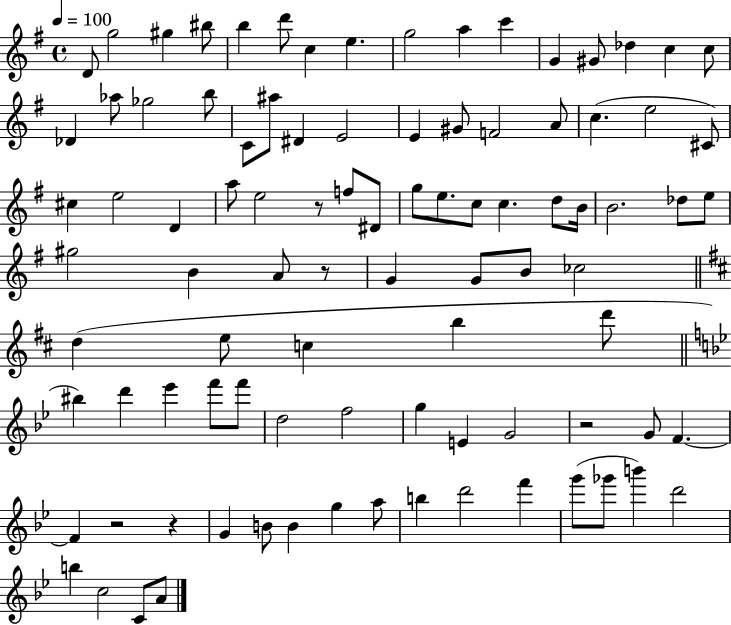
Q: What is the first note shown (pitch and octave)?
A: D4